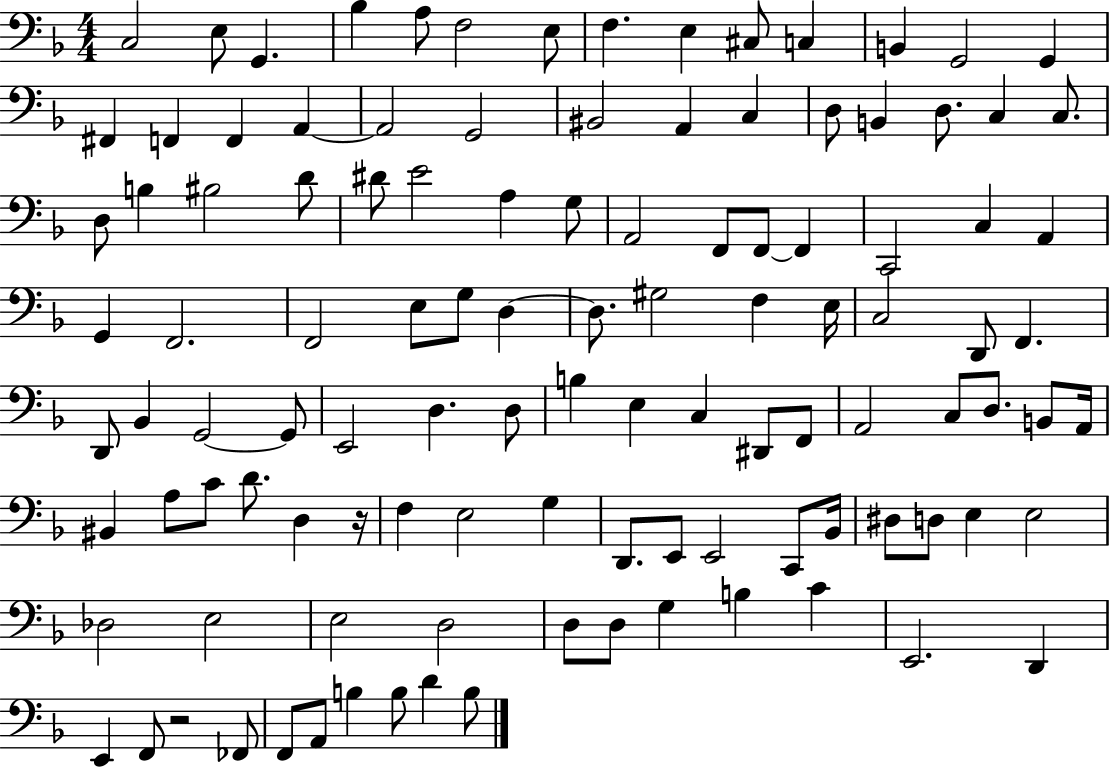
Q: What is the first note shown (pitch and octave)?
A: C3